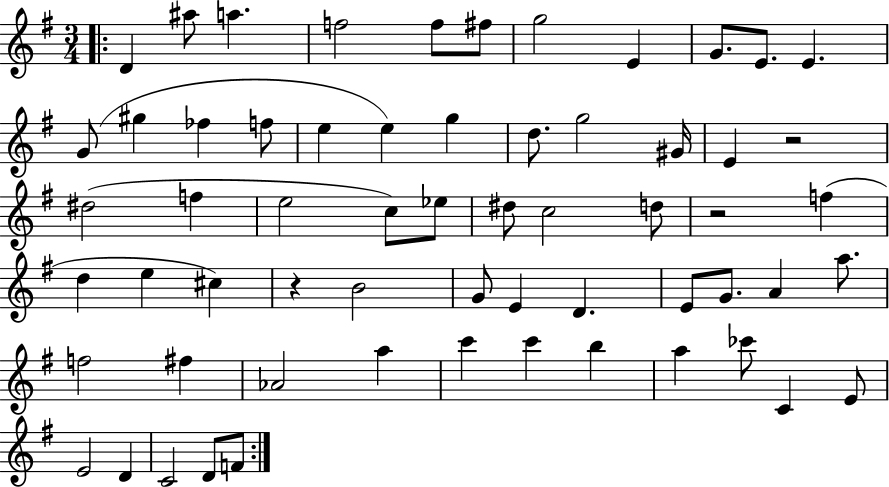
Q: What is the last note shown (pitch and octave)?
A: F4